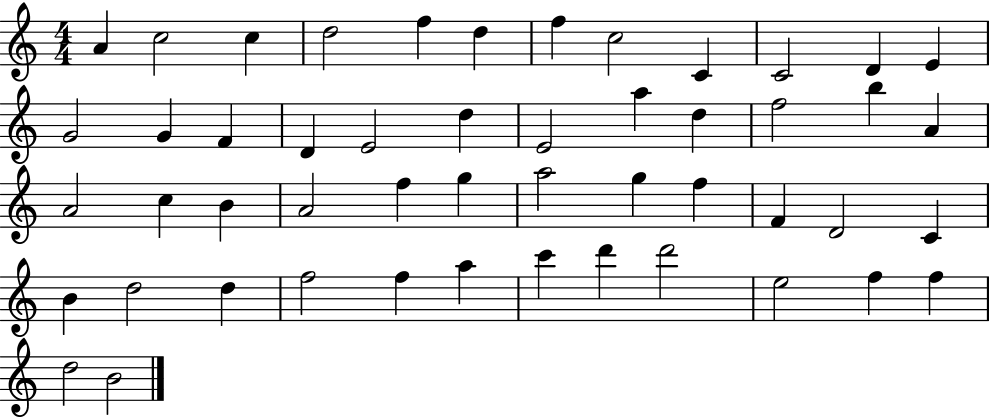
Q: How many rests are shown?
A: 0